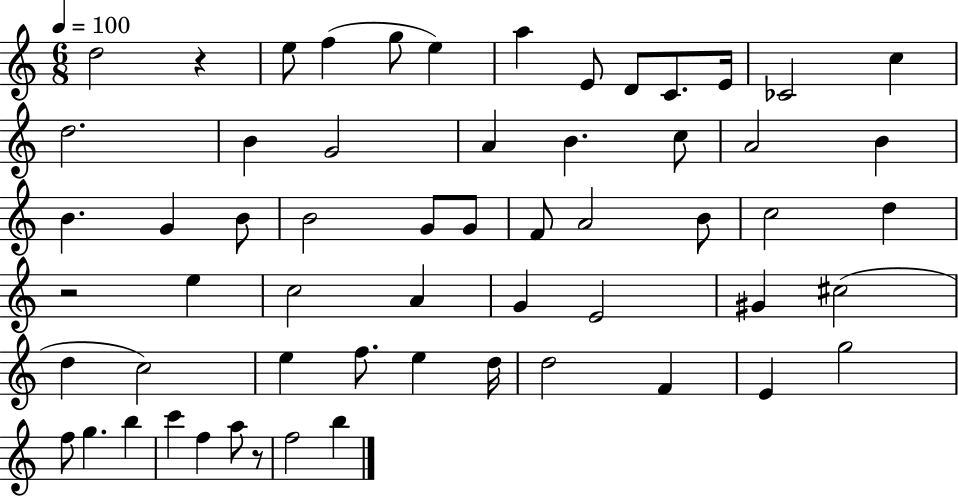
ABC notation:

X:1
T:
M:6/8
L:1/8
Q:1/4=100
K:C
d4 z2 | e (f2 g e2) | a2 E D C3/2 E/2 | _C4 =c2 |
d6 | B2 G4 | A2 B3 c | A4 B2 |
B3 G2 B | B4 G G | F A4 B | c4 d2 |
z4 e2 | c4 A2 | G2 E4 | ^G2 (^c4 |
d2 c4) | e2 f3/2 e2 d/2 | d4 F2 | E2 g4 |
f g3 b2 | c'2 f2 a z | f4 b2 |]